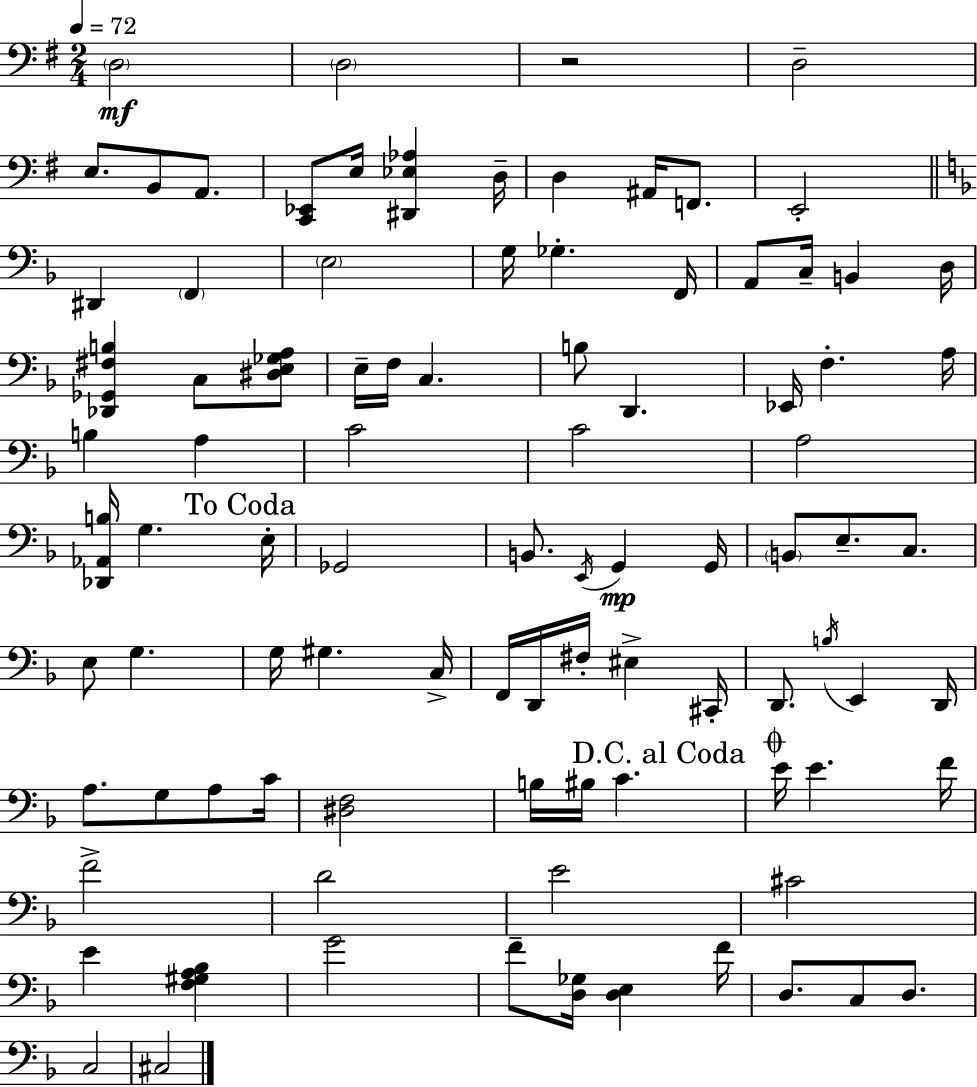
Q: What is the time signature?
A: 2/4